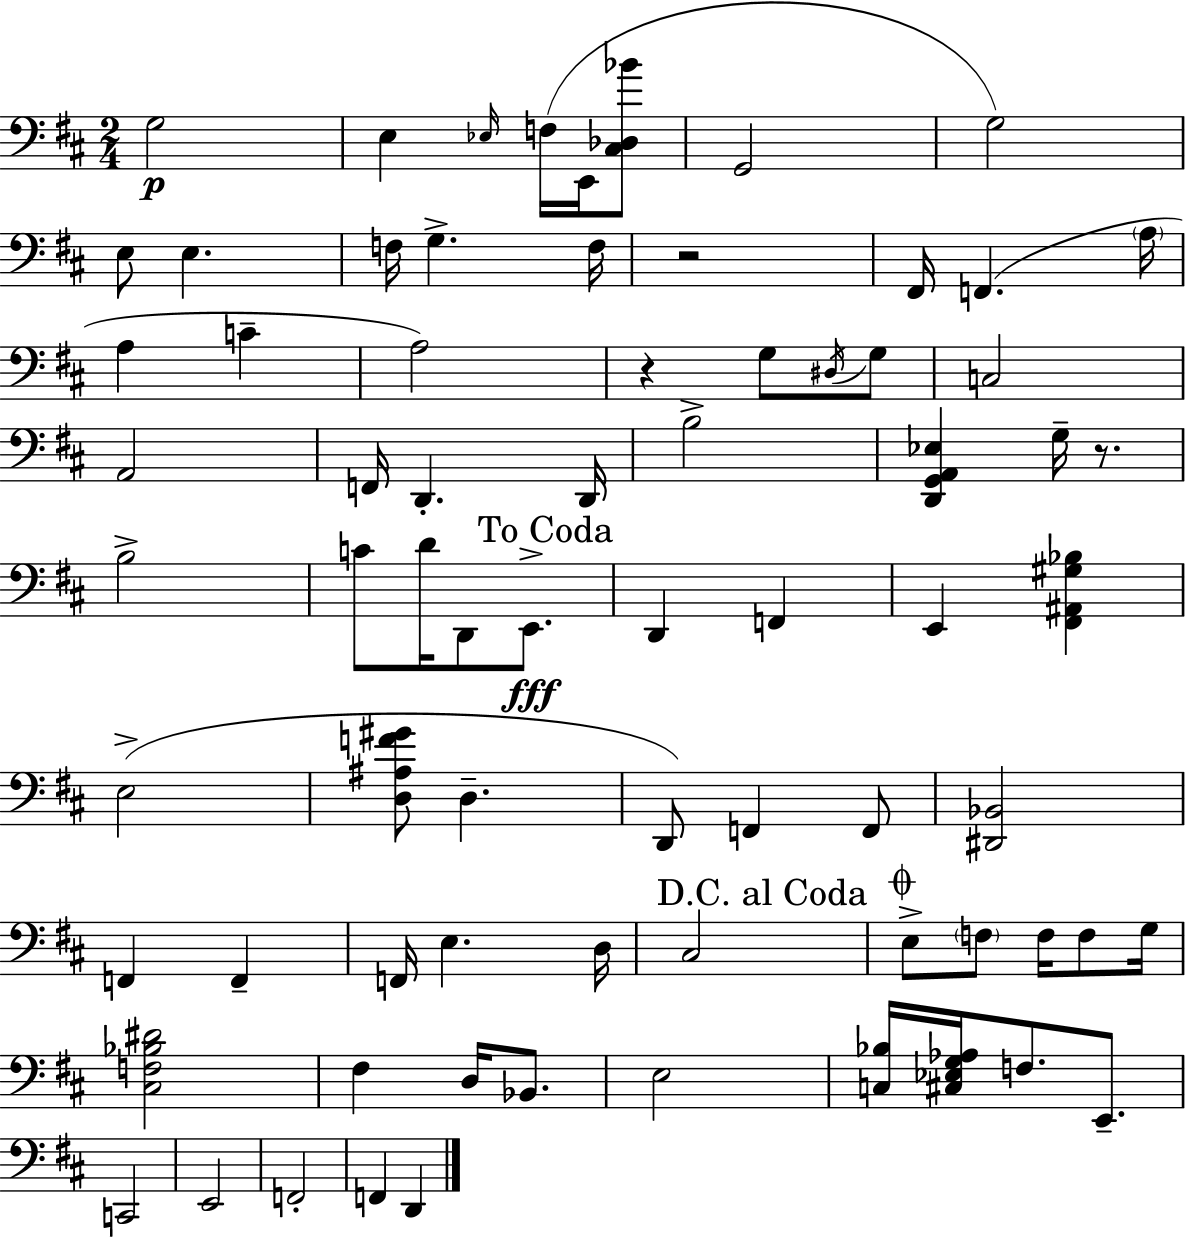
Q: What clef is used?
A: bass